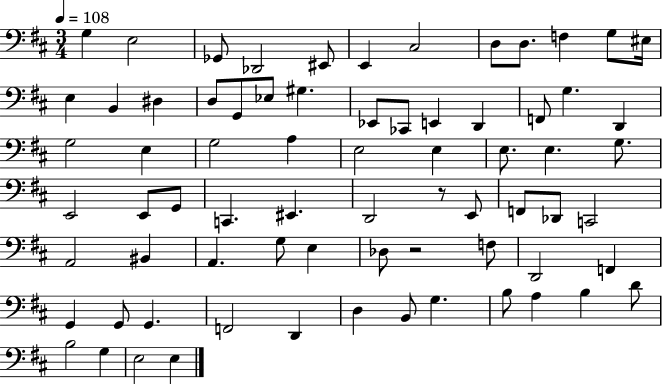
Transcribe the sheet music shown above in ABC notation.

X:1
T:
M:3/4
L:1/8
Q:1/4=108
K:D clef=bass
G,2 E,4 | _G,, _D,,4 ^E,, | E,,2 C,4 | D, D,3/2 =F,2 G, ^E,/2 |
E,2 B,,2 ^D,2 | D, G,, _E, ^G,3 | _E,, _C,, =E,,2 D,,2 | =F,, G,3 D,,2 |
G,4 E,2 | G,4 A,2 | E,4 E,2 | E,3/2 E,3 G,3/2 |
E,,4 E,, G,, | =C,,3 ^E,,3 | D,,4 z E,, | =F,, _D,, =C,,4 |
A,,4 ^B,,2 | A,,3 G, E,2 | _D, z4 =F, | D,,4 =F,,2 |
G,,2 G,, G,,3 | =F,,4 D,,2 | D,2 B,, G,3 | B, A,2 B,2 D |
B,4 G,2 | E,4 E,2 |]